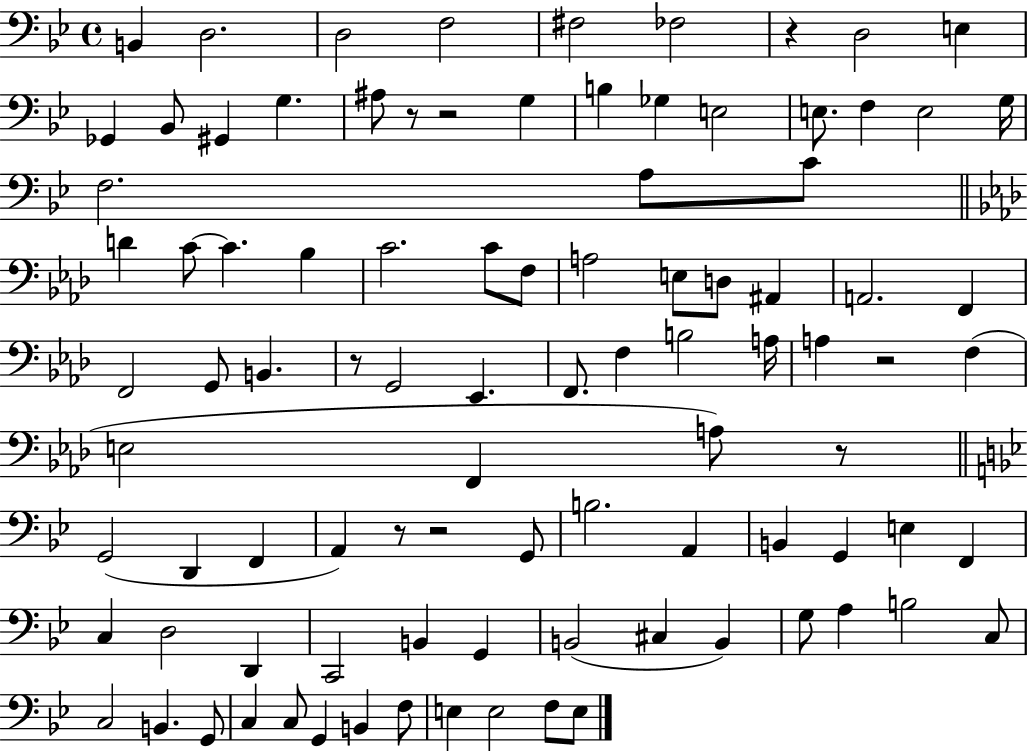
X:1
T:
M:C
L:1/8
K:Bb clef=bass
=B,,2 D,6 | D,4 F,4 | ^F,4 _F,4 | z2 D,4 =E,2 |
_G,,2 B,, ^G,,2 =G,3 | ^A, z z4 G,2 | =B,2 _G,2 =E,4 | =E,3/2 F,2 =E,4 G,/2 |
F,6 A, C ||
K:Fm clef=bass
=D2 C- C3 B,2 | C6 C F, | =A,4 =E, =D, ^A,,2 | =A,,6 F,,2 |
F,,4 G,, =B,,3 | z G,,4 E,,3 | F,,3/2 F,2 =B,4 =A,/2 | =A,2 z4 (F,2 |
=E,4 F,,2 =A,) z ||
K:Gm clef=bass
(G,,4 D,,2 F,,2 | A,,2) z z4 G,, | =B,6 A,,2 | =B,,2 G,,2 =E,2 F,,2 |
C,2 D,4 D,,2 | C,,4 =B,,2 G,,2 | (=B,,4 ^C,2 =B,,2) | G, A,2 =B,4 C, |
C,4 =B,,3 G,, | C,2 C, G,,2 =B,,2 F, | =E,2 =E,4 F, =E, |]